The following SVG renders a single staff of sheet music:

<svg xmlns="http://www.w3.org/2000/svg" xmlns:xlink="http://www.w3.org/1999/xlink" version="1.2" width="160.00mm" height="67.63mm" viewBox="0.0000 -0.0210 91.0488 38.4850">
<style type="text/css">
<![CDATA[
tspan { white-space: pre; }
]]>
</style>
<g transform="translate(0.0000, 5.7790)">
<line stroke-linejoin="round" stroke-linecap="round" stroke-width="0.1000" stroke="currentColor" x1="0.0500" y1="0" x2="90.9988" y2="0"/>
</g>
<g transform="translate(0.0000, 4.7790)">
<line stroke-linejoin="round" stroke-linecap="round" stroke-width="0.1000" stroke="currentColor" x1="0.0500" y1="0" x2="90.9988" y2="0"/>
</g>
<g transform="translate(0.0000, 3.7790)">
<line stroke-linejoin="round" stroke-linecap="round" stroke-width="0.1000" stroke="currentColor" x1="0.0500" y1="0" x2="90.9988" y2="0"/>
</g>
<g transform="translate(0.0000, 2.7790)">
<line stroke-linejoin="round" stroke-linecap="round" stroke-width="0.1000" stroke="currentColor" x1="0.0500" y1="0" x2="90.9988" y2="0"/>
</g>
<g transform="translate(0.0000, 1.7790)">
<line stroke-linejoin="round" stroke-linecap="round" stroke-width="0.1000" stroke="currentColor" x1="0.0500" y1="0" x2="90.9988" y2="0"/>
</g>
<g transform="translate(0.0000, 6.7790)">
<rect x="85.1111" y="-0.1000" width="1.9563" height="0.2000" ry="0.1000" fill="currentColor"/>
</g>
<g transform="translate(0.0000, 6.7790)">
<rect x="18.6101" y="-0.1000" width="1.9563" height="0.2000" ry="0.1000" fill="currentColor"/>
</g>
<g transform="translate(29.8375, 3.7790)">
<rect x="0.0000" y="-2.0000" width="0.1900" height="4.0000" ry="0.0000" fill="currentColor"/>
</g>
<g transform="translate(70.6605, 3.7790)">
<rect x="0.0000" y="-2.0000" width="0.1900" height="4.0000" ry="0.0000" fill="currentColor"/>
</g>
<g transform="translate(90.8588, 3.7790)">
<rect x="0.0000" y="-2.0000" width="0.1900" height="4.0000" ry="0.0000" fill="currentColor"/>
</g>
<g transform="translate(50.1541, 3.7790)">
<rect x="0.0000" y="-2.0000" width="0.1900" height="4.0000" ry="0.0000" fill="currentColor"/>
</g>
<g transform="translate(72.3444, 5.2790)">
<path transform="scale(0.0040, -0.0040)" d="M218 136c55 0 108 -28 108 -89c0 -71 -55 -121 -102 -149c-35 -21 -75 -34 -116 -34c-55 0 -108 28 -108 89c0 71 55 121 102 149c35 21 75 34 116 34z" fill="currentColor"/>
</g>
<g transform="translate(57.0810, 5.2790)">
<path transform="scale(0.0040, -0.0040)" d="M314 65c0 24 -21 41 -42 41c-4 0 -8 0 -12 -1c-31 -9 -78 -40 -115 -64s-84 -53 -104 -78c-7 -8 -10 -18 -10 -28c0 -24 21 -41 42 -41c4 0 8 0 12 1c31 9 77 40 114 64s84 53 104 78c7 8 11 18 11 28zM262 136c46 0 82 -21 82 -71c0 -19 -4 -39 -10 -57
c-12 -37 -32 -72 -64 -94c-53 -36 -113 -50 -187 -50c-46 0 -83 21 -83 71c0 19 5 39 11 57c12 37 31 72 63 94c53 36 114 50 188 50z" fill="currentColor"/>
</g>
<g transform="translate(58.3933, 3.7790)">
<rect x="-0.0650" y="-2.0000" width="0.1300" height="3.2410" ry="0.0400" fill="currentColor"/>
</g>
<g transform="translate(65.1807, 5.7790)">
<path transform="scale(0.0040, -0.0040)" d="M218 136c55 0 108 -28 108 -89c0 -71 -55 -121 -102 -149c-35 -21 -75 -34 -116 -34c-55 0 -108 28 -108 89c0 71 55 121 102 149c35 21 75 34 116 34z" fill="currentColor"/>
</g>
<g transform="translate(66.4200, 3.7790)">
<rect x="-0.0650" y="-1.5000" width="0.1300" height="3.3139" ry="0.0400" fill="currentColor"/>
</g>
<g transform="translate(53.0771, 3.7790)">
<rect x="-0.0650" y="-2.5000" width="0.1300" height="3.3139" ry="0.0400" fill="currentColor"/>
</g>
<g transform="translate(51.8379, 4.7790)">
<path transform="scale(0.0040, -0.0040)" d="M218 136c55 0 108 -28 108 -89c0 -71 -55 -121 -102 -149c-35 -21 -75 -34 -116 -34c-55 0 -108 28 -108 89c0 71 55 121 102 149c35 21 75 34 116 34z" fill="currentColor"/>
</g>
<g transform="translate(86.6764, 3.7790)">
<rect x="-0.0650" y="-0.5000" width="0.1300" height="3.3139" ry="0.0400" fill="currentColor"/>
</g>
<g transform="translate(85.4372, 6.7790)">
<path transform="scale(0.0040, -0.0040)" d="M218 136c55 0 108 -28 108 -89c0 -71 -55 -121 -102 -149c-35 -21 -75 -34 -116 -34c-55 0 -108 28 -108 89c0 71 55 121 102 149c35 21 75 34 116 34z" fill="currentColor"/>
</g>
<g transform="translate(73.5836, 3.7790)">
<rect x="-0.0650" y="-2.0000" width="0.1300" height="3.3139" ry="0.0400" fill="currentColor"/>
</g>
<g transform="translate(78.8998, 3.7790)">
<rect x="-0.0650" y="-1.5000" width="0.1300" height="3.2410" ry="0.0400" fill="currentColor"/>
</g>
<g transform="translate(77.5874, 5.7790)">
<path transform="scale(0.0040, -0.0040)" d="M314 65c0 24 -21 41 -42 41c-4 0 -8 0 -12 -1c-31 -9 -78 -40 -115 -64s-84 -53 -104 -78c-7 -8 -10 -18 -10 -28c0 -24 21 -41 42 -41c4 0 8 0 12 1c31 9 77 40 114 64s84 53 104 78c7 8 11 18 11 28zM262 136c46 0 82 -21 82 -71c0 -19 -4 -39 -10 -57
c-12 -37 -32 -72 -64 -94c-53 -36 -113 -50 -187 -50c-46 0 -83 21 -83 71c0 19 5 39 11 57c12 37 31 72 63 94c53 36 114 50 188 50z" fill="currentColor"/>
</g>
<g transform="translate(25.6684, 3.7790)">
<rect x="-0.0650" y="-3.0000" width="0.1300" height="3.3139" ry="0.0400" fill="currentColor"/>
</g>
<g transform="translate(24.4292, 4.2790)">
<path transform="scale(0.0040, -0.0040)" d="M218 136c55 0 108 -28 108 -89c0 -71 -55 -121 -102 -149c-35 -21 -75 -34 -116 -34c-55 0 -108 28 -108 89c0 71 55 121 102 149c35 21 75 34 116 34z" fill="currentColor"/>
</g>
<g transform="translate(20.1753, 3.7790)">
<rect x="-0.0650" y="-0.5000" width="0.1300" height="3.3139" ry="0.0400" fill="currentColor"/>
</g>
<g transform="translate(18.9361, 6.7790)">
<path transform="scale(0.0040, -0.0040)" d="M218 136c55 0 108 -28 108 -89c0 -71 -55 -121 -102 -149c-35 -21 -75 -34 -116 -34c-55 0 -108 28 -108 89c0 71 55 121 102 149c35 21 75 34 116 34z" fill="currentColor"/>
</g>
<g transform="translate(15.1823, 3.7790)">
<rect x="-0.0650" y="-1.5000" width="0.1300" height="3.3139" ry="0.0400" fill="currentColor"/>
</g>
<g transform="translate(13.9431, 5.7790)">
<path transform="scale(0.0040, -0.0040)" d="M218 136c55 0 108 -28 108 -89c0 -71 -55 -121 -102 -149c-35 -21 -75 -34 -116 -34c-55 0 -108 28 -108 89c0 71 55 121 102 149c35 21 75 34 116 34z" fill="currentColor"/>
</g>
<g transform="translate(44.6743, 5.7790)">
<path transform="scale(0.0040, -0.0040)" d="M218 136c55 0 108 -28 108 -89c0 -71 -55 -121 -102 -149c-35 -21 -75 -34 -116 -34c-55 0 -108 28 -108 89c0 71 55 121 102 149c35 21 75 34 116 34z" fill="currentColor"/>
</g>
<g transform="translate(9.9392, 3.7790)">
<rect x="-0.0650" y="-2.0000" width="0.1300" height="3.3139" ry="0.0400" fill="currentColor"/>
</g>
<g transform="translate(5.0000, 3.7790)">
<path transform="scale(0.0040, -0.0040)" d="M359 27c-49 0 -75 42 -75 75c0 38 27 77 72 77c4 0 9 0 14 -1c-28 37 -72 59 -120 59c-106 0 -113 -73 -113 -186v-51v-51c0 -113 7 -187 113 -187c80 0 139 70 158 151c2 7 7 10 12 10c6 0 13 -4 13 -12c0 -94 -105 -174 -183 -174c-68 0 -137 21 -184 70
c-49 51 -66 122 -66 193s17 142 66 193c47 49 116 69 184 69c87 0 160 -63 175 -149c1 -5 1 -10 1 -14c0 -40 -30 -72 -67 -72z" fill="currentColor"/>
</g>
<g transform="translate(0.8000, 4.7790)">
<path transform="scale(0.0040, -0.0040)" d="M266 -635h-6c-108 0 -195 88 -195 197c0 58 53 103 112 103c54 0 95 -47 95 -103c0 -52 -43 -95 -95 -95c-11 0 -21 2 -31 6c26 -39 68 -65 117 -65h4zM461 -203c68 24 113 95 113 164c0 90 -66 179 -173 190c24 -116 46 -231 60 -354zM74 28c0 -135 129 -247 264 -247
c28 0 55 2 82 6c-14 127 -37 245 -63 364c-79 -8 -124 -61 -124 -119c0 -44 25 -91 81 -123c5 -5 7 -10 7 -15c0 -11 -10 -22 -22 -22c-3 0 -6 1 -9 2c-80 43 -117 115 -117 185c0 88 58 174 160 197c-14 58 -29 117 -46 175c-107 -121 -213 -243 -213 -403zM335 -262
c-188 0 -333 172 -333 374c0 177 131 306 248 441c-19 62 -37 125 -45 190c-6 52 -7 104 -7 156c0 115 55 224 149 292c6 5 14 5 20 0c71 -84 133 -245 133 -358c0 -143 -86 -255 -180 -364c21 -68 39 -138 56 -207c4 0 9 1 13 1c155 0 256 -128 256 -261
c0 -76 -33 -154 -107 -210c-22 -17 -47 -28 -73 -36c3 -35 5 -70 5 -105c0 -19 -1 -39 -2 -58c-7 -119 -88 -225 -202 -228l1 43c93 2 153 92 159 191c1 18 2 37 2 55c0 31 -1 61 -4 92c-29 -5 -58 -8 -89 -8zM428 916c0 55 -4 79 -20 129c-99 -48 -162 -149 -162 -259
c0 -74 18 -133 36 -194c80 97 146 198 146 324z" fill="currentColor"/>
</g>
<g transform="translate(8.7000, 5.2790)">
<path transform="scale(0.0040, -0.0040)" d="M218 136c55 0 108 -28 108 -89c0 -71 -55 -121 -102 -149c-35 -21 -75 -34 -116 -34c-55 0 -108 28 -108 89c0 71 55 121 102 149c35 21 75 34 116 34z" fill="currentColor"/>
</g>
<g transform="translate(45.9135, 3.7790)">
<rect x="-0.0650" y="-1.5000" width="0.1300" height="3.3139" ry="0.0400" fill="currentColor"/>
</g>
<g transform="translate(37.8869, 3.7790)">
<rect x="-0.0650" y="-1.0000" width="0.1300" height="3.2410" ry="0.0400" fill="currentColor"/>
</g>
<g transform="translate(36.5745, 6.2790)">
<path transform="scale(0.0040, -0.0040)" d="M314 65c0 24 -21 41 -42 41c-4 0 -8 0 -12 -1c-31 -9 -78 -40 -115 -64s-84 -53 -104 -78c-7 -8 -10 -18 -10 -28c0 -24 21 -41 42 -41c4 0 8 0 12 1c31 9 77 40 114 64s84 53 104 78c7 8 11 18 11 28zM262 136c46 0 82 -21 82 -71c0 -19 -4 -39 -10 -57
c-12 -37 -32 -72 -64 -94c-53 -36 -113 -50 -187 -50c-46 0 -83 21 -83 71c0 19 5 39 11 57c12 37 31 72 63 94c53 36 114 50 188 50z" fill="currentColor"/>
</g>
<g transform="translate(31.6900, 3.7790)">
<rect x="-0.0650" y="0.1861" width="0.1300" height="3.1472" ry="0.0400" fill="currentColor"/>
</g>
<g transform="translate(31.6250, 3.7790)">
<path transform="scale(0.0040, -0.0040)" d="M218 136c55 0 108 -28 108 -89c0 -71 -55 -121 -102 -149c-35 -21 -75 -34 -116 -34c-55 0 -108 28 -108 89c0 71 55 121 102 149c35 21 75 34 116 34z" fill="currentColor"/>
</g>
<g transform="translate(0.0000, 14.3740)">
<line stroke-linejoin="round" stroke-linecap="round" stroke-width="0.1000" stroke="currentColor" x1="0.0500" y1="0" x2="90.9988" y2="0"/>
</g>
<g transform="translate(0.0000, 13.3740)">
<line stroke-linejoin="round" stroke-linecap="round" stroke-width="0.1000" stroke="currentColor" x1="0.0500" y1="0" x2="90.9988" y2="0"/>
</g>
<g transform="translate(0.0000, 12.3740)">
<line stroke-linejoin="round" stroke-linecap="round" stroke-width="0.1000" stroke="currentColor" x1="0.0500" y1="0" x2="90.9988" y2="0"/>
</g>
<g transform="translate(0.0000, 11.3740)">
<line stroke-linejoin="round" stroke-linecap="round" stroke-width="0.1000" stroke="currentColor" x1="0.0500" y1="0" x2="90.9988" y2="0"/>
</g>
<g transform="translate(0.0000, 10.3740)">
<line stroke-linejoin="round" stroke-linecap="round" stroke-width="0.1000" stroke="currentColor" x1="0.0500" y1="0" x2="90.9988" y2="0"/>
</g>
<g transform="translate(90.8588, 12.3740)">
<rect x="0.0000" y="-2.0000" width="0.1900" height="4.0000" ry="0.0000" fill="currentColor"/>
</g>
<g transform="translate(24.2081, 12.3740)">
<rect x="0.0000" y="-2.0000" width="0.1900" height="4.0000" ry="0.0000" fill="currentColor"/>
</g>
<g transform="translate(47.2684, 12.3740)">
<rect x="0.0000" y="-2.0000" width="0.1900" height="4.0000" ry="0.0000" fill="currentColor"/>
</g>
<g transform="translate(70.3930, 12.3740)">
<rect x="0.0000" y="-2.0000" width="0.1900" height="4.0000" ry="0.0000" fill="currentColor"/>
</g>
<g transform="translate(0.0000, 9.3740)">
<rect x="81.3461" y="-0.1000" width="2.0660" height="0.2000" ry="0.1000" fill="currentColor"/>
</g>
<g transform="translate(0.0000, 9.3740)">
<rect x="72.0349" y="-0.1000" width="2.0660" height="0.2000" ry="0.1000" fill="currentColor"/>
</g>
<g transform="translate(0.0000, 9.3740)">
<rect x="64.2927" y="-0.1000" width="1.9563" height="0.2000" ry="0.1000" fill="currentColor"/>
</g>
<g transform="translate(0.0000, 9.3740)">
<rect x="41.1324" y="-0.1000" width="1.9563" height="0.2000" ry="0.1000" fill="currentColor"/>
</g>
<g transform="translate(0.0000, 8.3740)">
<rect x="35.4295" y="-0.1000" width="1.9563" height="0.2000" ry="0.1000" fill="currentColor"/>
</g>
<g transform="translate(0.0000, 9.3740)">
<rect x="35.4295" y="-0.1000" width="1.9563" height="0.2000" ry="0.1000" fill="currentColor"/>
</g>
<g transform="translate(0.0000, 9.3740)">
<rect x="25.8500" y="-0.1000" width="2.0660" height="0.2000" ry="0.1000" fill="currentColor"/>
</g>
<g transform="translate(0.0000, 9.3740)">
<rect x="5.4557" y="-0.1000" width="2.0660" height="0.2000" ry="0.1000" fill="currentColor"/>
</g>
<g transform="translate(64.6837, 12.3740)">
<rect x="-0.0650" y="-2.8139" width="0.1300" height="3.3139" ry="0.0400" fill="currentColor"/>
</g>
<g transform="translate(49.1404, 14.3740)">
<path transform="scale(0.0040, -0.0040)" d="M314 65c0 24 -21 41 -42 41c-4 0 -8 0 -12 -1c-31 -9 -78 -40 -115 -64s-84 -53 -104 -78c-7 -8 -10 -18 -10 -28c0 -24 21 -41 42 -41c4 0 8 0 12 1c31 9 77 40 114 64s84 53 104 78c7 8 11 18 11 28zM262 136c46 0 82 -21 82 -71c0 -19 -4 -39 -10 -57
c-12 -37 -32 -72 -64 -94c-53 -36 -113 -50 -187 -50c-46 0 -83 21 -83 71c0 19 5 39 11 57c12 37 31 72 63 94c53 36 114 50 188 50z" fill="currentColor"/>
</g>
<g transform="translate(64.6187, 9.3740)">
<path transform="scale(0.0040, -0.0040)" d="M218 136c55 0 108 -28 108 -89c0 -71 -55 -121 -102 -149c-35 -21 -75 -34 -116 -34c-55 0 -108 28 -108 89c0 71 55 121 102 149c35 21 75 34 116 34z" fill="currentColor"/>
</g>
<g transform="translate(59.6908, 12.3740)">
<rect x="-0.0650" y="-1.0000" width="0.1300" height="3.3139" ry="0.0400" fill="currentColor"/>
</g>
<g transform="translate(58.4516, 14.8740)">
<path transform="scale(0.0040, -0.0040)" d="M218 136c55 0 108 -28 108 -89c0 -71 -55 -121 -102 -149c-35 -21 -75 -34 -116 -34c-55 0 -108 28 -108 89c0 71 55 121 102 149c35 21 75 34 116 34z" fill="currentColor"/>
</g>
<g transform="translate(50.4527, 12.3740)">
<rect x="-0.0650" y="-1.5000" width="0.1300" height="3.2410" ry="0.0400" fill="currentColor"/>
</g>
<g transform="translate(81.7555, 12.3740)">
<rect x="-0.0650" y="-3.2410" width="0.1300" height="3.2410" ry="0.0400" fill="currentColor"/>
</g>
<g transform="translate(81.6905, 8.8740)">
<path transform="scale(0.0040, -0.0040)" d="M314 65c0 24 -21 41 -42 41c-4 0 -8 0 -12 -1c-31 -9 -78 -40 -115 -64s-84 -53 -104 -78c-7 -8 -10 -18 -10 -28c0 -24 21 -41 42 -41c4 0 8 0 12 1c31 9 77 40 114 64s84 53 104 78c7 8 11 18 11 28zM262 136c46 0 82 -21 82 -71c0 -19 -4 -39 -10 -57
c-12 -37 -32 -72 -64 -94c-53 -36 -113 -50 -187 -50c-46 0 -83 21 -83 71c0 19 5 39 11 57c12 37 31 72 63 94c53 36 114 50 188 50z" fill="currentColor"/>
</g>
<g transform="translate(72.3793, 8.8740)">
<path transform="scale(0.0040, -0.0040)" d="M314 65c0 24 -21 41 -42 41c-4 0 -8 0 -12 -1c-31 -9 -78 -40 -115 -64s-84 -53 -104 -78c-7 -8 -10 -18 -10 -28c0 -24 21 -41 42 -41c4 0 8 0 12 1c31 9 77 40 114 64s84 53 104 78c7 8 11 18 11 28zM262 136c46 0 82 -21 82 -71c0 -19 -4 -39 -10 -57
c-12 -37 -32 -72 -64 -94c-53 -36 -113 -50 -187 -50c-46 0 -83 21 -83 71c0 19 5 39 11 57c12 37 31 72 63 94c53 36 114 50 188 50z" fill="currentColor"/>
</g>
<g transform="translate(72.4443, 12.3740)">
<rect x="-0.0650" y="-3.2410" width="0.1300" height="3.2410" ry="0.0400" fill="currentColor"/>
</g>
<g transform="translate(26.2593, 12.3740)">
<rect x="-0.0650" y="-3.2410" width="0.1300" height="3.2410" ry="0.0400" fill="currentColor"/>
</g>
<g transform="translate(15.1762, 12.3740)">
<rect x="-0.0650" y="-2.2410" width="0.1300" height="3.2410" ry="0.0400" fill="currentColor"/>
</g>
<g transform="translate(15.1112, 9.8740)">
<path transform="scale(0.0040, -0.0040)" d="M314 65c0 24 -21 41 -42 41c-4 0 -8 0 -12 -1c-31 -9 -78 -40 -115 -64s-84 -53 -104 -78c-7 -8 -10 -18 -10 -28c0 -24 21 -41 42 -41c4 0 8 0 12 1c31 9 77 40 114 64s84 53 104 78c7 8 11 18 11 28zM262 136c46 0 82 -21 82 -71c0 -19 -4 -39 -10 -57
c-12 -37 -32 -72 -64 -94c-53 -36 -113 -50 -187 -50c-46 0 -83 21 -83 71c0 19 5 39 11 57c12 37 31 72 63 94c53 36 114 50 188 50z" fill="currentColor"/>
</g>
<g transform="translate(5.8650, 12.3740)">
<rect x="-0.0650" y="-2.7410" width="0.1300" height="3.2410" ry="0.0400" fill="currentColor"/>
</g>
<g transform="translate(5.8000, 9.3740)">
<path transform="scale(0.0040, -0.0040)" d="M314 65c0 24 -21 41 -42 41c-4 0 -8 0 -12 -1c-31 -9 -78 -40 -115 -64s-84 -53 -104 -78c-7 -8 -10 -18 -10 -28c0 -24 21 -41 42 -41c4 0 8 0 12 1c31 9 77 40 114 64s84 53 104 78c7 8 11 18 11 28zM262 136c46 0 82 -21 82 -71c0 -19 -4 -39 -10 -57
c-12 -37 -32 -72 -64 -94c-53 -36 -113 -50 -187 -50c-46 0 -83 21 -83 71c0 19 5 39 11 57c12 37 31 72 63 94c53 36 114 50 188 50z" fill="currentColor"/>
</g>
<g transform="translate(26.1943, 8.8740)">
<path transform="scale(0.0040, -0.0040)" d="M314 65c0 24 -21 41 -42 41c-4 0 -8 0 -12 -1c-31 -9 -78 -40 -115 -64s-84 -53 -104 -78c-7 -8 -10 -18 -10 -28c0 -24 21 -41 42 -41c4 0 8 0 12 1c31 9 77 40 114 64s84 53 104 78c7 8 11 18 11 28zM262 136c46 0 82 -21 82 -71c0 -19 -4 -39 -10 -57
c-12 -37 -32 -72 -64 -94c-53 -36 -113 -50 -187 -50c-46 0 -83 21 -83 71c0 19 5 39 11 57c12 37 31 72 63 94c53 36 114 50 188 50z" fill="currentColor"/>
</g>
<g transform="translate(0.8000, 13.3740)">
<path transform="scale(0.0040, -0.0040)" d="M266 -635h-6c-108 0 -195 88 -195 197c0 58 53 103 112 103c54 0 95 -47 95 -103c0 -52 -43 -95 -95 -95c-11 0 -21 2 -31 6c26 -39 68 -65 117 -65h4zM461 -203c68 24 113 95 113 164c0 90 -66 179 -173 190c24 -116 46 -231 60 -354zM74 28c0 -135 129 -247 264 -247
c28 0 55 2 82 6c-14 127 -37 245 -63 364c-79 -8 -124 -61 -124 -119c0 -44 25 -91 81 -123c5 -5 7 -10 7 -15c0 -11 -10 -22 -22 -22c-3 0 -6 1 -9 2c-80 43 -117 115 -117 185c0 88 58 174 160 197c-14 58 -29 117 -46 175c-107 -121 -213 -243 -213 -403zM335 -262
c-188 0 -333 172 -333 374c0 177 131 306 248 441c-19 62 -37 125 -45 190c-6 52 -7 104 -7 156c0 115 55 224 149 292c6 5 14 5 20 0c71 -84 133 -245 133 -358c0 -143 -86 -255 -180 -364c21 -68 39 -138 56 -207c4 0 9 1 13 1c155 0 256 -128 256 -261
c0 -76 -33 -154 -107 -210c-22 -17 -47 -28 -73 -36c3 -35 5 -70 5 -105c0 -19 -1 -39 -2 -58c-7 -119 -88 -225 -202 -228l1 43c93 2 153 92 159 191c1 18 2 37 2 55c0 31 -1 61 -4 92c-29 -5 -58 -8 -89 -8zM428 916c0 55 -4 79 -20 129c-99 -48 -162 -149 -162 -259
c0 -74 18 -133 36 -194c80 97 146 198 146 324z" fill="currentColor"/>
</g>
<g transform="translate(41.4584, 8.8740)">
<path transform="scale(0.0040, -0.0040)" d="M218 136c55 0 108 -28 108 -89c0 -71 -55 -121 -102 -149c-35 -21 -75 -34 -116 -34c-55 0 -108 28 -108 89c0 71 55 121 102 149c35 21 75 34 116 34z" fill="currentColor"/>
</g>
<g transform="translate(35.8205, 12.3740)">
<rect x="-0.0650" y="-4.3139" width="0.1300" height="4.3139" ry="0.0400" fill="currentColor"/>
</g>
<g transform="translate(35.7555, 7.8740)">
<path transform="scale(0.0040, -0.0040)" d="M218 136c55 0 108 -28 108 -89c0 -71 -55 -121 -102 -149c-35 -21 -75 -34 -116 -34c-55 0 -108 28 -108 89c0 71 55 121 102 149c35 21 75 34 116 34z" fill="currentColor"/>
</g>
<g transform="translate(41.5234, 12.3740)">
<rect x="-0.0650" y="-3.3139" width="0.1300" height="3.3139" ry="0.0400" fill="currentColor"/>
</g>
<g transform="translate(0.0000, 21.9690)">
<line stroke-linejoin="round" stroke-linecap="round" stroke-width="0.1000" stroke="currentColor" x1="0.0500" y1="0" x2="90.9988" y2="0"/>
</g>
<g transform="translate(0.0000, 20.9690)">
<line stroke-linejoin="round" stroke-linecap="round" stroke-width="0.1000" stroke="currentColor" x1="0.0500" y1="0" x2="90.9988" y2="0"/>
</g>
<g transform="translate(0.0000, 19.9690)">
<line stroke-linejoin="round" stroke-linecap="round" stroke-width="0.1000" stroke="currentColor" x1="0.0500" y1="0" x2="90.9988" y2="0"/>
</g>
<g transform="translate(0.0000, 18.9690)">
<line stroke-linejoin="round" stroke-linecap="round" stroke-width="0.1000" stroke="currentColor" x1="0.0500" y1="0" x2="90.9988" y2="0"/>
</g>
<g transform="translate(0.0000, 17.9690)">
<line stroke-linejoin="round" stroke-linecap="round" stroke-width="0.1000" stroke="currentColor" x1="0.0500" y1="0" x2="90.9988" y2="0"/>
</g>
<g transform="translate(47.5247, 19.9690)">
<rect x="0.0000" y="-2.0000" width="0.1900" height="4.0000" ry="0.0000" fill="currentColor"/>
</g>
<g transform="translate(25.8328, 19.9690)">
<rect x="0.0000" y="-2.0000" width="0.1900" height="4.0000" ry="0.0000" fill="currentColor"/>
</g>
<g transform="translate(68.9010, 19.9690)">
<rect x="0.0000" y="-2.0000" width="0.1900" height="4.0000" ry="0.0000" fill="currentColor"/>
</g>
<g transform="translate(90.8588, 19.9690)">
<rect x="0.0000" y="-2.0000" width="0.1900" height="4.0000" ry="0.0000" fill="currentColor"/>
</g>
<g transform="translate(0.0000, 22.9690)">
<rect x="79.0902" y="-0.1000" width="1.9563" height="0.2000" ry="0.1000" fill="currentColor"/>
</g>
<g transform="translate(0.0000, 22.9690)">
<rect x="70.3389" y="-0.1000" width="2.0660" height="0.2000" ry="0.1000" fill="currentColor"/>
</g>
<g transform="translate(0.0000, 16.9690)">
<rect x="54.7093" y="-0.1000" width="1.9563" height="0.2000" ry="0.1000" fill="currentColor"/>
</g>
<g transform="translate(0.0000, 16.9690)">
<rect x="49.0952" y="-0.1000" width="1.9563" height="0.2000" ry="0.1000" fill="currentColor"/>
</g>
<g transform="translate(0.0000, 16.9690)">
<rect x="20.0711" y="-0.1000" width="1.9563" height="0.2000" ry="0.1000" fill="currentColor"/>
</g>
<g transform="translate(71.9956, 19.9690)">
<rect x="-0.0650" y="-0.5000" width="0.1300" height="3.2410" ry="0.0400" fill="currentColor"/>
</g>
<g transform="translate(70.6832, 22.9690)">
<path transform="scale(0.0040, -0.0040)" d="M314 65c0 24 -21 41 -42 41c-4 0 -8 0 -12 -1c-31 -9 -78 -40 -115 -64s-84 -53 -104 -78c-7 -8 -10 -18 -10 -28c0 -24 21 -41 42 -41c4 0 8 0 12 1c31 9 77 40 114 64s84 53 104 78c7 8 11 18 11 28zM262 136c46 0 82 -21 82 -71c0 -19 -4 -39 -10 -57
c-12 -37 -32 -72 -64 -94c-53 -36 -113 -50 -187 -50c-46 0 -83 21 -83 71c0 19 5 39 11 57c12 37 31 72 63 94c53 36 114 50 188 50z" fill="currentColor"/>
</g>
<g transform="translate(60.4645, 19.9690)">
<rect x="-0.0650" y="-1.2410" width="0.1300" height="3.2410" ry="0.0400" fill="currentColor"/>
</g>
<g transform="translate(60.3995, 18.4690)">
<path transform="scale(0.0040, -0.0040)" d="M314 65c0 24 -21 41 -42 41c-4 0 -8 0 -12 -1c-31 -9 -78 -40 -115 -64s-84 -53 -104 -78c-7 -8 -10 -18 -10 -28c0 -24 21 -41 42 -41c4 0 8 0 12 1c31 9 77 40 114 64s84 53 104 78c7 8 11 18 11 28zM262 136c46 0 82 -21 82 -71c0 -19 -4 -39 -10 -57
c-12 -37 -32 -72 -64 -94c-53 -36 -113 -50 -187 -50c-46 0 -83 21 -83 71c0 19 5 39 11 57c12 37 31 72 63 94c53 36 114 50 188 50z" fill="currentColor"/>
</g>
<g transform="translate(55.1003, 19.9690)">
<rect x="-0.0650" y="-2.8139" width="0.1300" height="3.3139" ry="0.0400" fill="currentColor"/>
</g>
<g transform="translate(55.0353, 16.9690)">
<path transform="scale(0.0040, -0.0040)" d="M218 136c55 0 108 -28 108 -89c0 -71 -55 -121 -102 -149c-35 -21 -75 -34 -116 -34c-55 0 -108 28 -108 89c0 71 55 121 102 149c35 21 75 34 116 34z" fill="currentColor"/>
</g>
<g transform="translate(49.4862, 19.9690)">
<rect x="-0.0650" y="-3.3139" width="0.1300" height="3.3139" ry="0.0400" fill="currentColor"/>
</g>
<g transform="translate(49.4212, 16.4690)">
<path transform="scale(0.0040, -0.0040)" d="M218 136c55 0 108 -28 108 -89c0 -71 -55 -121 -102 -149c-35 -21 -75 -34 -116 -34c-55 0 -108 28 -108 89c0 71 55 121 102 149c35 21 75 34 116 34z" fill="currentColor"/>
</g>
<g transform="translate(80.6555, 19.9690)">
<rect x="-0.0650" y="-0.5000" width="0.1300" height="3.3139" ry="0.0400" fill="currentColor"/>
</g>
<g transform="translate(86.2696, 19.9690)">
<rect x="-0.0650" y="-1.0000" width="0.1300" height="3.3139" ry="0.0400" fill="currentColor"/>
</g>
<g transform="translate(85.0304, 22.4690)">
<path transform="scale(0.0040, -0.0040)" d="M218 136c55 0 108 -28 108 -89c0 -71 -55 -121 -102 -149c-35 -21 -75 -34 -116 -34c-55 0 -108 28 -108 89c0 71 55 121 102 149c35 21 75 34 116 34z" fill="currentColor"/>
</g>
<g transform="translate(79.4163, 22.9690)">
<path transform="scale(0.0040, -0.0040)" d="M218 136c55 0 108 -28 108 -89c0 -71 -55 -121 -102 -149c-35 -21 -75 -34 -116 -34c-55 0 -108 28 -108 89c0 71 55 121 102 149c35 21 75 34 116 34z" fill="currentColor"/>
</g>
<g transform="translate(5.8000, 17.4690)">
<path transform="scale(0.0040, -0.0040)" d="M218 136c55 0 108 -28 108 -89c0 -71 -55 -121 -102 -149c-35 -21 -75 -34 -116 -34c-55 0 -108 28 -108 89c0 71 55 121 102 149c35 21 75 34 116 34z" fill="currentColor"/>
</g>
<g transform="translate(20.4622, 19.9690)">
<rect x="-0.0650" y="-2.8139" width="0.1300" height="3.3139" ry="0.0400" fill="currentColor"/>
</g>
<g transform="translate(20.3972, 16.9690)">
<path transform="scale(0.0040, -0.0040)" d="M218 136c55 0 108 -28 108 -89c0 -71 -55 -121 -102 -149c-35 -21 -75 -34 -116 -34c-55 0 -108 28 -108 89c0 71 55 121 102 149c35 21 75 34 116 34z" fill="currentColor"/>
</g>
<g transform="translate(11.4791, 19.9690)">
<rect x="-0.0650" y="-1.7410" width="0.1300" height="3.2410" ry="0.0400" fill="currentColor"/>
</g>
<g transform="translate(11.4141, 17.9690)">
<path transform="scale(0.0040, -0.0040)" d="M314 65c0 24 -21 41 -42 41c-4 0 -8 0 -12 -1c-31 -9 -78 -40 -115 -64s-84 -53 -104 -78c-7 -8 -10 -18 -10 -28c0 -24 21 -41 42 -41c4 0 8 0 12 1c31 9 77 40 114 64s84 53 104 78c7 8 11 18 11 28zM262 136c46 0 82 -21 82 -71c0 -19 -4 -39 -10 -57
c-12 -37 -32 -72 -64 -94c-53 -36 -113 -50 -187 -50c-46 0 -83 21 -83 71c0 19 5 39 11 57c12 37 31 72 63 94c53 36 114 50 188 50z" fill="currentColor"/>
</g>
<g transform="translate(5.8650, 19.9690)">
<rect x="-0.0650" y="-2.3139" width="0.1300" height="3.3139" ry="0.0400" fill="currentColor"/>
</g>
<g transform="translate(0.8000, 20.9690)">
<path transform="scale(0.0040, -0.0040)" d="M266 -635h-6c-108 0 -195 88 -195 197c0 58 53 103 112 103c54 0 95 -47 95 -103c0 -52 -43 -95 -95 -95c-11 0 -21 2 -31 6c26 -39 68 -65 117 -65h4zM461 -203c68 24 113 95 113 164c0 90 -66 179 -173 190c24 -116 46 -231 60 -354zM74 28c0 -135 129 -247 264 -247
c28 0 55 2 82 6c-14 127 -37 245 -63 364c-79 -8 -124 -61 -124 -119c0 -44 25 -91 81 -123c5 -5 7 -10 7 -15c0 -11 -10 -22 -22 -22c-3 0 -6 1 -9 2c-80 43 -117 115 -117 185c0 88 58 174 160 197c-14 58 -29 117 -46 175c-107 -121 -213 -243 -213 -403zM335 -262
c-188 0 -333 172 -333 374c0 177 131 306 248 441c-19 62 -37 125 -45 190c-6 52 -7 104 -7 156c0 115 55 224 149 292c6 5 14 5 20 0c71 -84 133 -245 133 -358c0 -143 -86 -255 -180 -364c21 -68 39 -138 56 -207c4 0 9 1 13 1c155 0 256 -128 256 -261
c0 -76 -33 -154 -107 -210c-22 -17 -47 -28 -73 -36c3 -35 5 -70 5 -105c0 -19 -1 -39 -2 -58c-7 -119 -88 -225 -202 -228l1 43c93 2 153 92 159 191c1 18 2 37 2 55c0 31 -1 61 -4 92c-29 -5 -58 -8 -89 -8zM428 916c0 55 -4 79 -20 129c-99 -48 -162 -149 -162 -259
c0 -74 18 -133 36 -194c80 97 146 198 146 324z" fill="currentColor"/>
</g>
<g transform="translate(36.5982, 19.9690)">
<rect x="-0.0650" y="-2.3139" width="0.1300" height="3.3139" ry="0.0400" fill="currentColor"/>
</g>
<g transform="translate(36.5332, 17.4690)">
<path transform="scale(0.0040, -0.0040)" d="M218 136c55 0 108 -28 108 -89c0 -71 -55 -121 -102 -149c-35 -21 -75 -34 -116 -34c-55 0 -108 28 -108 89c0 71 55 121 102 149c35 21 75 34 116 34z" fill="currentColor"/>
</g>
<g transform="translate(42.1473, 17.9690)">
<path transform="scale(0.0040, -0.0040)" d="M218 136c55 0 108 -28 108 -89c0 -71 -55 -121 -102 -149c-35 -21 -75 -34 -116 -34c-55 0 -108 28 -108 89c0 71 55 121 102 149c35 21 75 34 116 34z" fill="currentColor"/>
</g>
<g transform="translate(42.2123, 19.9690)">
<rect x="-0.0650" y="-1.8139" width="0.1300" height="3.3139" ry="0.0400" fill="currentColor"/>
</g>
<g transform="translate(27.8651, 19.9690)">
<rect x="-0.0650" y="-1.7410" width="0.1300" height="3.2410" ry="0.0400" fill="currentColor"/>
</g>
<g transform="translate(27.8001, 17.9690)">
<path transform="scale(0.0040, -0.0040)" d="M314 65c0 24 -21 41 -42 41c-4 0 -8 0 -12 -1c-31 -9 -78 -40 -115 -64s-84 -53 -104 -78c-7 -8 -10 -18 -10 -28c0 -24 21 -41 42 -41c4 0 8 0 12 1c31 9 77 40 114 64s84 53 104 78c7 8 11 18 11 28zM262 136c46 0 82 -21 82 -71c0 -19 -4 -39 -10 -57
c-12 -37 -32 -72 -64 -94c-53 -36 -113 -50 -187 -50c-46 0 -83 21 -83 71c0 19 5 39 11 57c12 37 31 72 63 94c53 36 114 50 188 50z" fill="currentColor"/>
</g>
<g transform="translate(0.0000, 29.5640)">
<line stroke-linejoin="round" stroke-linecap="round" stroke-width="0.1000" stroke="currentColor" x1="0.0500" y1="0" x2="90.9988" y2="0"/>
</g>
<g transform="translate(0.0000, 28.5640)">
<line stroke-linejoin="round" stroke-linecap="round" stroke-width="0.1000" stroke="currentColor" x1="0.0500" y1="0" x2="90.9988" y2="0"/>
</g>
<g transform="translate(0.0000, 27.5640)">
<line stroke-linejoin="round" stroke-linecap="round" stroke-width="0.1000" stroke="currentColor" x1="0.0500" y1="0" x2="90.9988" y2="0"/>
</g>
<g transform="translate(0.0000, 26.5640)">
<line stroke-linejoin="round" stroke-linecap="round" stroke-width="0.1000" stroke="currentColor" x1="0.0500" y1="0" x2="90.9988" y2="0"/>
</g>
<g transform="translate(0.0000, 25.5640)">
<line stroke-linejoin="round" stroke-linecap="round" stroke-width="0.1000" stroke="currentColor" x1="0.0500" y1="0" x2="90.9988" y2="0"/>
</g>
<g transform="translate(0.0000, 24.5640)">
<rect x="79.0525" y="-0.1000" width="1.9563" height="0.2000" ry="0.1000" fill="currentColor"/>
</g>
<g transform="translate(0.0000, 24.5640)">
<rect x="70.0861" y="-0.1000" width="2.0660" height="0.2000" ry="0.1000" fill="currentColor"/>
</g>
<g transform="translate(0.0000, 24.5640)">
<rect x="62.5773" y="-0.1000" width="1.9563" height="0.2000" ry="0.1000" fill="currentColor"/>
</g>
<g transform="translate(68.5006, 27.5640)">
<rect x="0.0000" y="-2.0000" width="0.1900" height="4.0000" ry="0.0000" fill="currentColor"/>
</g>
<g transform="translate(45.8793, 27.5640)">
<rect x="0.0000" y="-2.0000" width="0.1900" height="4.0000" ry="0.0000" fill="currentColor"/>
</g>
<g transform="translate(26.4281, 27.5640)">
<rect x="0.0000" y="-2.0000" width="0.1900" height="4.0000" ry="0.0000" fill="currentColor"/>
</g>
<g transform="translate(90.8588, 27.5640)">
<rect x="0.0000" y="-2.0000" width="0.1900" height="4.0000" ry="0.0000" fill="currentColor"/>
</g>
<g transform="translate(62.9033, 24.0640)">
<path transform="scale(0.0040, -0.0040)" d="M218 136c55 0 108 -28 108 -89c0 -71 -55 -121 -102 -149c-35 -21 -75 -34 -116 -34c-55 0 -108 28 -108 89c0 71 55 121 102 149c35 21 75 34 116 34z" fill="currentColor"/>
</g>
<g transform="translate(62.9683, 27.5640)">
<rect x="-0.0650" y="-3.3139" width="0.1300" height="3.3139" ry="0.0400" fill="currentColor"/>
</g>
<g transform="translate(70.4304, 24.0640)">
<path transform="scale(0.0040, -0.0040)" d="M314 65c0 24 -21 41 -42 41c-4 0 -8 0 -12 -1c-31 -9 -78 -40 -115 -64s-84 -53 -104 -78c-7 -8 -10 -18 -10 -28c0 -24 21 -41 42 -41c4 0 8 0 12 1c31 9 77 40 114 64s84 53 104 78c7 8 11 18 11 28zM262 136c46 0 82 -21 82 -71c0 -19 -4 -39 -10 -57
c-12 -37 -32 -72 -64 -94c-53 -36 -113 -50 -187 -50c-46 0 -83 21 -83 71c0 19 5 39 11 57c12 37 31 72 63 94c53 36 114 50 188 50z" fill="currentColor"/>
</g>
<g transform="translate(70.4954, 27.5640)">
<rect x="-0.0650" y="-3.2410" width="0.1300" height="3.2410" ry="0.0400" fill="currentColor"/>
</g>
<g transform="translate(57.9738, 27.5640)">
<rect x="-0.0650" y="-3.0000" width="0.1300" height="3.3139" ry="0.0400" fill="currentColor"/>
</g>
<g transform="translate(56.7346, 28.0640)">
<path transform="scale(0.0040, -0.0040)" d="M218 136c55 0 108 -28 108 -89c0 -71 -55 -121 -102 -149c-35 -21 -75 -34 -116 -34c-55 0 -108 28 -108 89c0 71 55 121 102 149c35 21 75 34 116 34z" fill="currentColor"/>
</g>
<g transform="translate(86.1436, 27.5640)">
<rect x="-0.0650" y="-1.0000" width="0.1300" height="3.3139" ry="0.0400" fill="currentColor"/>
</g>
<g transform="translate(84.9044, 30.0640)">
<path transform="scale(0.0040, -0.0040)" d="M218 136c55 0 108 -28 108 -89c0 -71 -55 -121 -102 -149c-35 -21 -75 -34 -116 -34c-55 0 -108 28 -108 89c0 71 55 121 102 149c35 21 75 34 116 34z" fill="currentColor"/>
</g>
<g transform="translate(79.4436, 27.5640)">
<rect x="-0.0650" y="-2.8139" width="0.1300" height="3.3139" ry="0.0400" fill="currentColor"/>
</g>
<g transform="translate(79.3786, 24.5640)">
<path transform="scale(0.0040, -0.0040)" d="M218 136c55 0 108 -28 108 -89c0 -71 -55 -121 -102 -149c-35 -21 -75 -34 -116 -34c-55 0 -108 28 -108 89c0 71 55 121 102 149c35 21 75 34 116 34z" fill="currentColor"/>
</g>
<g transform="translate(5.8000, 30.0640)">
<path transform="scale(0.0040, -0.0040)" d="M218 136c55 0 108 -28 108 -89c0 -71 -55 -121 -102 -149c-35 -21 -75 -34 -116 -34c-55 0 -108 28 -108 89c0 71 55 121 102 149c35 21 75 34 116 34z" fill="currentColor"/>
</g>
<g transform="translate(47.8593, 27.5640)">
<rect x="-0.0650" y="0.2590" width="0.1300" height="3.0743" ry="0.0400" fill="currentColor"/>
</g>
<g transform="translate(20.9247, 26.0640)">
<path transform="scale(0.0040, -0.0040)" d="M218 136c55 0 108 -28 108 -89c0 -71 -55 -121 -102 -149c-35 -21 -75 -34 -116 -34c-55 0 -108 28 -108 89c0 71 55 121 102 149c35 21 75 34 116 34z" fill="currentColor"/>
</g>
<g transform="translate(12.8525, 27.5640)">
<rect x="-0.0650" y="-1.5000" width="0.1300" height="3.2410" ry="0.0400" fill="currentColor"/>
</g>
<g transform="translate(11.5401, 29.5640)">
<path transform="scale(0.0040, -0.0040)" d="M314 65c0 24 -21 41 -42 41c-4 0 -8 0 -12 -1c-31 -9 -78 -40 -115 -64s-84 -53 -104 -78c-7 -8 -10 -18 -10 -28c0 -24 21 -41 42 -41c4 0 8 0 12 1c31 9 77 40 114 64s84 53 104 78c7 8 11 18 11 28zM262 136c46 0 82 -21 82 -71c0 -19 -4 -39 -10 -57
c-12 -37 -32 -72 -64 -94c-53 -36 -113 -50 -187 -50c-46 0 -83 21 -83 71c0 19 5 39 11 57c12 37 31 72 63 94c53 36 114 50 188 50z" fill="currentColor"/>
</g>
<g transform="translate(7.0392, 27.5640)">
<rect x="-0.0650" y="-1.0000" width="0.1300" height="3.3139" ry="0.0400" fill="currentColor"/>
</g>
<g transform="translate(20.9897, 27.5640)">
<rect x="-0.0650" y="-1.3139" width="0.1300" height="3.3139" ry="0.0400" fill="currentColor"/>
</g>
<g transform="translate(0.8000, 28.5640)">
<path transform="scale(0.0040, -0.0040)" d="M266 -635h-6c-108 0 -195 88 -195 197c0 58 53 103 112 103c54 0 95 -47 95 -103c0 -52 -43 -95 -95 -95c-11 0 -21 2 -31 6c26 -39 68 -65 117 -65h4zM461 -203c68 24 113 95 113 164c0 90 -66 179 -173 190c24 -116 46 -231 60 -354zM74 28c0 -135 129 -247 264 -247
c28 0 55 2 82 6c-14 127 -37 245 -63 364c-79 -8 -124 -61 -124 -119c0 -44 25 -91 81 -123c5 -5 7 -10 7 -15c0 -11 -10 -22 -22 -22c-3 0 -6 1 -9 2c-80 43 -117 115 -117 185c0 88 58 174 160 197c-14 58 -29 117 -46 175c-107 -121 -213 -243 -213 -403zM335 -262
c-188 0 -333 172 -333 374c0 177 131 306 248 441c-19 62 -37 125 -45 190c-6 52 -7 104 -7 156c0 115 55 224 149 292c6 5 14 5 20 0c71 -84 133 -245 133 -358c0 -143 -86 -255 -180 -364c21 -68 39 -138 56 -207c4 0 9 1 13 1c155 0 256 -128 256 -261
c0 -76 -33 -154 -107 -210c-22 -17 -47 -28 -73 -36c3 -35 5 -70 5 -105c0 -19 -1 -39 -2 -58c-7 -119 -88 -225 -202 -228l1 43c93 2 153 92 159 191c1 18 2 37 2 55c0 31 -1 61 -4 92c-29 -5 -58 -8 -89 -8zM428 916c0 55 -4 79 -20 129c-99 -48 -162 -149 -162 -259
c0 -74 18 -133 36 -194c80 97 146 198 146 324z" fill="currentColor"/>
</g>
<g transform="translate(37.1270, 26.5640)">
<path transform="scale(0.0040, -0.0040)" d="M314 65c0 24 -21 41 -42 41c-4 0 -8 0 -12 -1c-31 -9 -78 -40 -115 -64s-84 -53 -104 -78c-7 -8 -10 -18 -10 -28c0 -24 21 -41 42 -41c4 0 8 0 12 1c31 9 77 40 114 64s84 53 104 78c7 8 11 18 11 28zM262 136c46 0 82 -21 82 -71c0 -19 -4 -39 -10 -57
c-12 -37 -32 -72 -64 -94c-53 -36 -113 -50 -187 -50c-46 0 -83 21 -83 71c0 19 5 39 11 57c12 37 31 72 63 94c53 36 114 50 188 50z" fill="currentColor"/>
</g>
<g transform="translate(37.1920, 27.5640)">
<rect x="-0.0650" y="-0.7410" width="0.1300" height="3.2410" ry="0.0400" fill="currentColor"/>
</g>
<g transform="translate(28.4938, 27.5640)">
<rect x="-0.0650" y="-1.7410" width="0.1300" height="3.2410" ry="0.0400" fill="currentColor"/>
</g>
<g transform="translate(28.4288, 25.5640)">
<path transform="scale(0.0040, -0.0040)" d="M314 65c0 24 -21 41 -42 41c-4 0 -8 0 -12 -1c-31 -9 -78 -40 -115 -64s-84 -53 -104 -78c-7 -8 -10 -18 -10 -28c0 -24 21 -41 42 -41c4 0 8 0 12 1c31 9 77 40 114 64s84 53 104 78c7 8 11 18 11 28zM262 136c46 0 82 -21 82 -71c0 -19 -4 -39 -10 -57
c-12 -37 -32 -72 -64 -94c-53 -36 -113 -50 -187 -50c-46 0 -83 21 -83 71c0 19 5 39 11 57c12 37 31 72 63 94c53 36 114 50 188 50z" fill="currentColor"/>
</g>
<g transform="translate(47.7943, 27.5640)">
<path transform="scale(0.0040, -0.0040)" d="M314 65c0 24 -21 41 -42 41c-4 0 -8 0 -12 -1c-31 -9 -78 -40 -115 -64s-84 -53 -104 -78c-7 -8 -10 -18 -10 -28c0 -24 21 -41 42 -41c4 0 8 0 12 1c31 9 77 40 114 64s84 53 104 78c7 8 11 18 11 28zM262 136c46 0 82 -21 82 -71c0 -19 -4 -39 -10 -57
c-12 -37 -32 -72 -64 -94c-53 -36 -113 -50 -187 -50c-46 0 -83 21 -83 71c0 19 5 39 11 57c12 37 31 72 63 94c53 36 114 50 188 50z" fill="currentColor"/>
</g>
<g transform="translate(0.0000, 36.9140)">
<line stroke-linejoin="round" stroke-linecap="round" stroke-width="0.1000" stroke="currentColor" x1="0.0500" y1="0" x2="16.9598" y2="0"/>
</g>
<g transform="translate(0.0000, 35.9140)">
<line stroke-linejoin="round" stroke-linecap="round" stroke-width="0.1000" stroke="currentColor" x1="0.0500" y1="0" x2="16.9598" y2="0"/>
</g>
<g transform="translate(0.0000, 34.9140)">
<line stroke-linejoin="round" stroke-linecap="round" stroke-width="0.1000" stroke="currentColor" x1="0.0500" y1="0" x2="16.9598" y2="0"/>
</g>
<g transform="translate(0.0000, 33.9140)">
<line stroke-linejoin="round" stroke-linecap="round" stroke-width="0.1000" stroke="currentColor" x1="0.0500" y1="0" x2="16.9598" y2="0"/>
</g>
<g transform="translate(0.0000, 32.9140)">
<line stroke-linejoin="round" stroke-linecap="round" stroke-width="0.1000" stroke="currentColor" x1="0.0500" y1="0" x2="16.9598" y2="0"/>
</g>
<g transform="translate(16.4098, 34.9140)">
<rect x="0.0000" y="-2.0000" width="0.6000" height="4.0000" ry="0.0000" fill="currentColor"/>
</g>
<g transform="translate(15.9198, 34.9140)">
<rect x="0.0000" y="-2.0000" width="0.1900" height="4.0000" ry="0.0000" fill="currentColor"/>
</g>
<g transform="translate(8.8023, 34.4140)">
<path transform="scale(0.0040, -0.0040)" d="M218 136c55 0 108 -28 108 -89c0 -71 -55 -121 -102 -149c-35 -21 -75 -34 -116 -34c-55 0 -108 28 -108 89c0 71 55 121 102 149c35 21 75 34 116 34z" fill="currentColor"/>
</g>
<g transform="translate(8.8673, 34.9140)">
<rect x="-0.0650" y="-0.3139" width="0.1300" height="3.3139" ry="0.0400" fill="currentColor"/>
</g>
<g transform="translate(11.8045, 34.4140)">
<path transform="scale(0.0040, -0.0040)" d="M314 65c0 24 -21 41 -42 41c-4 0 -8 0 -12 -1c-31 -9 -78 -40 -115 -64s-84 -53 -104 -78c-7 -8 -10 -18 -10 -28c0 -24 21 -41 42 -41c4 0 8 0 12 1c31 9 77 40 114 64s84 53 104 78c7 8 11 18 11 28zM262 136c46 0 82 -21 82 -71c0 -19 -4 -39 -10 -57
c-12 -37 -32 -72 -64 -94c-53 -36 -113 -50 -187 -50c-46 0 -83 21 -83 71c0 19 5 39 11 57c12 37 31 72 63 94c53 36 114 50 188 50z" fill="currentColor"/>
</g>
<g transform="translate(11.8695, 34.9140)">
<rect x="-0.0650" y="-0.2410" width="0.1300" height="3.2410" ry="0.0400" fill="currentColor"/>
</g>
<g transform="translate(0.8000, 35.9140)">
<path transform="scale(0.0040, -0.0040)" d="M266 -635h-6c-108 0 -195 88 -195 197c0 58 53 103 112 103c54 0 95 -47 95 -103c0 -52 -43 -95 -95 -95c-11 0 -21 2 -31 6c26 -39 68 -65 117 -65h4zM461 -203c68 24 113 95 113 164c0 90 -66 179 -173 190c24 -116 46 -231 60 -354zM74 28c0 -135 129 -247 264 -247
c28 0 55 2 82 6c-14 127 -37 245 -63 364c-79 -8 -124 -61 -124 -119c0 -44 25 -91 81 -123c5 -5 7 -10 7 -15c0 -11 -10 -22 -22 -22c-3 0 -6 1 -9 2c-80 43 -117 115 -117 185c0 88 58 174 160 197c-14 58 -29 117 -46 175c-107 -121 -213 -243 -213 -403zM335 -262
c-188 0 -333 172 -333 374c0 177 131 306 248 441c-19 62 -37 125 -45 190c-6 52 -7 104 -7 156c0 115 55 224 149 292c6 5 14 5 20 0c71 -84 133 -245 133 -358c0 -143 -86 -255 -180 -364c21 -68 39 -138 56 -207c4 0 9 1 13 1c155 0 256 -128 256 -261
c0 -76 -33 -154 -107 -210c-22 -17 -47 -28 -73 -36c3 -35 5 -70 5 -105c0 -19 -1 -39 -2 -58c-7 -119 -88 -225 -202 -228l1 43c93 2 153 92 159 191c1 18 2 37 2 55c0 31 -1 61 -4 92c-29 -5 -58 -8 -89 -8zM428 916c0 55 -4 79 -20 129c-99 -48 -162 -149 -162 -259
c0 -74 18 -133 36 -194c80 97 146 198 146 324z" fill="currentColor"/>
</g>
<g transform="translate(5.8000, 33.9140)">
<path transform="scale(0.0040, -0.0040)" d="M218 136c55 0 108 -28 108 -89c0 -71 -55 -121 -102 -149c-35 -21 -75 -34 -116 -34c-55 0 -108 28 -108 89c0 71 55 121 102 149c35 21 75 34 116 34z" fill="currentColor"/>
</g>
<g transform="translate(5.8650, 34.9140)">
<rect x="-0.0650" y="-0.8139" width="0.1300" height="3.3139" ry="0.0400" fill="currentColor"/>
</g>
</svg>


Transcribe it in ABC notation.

X:1
T:
M:C
L:1/8
K:C
F2 E2 C2 A2 | B2 D4 E2 | G2 F4 E2 | F2 E4 C2 |
a4 g4 | b4 d'2 b2 | E4 D2 a2 | b4 b4 |
g2 f4 a2 | f4 g2 f2 | b2 a2 e4 | C4 C2 D2 |
D2 E4 e2 | f4 d4 | B4 A2 b2 | b4 a2 D2 |
d2 c2 c4 |]